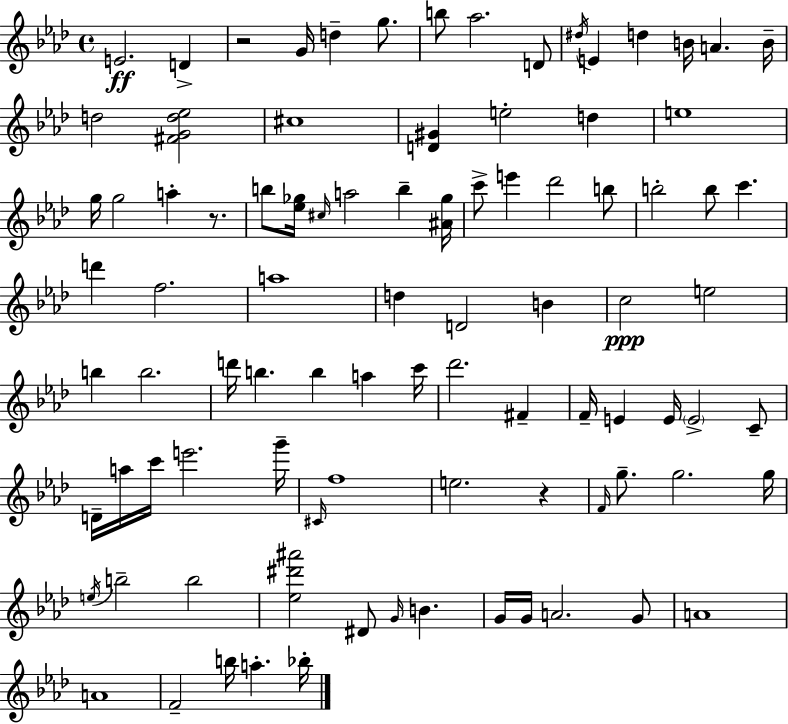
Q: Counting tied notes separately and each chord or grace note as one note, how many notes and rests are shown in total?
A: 91